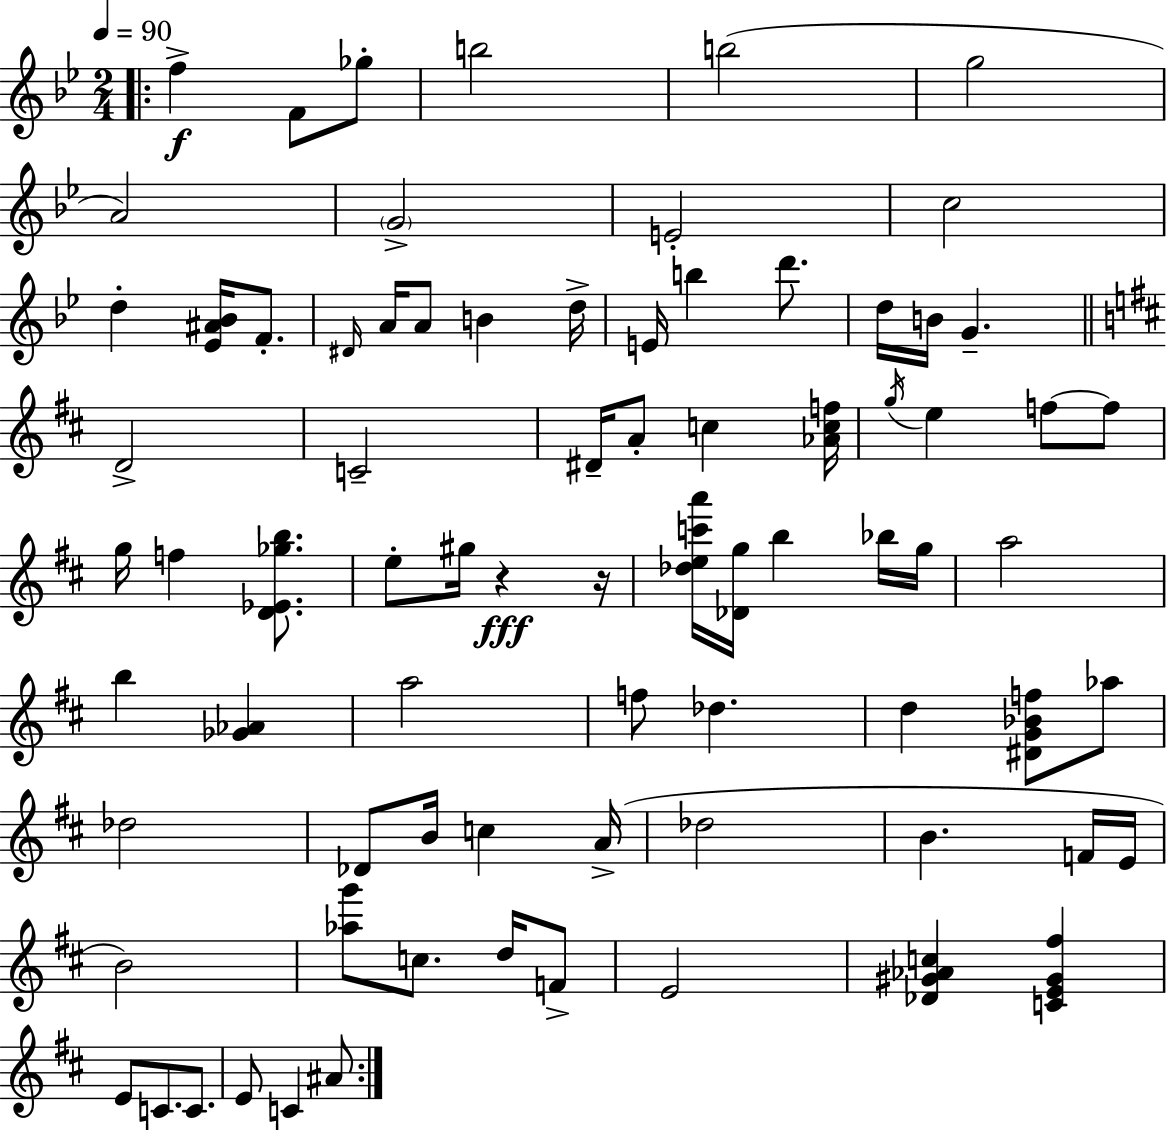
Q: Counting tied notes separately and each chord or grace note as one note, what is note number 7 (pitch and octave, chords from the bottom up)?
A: A4